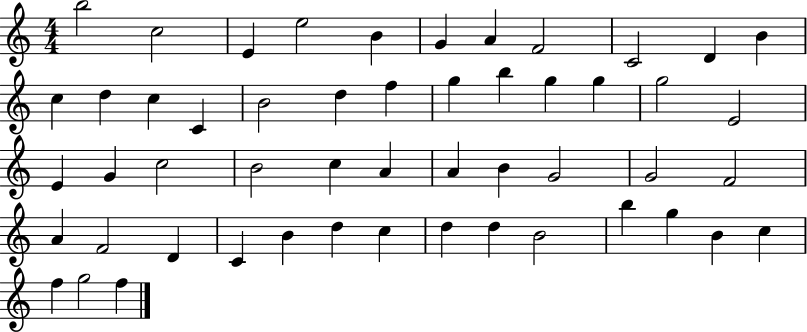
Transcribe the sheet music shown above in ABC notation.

X:1
T:
M:4/4
L:1/8
K:C
b4 c4 | E2 e4 B2 | G2 A2 F4 | C4 D2 B2 |
c2 d2 c2 C2 | B4 d2 f2 | g2 b2 g2 g2 | g4 E4 |
E2 G2 c4 | B4 c2 A2 | A2 B2 G4 | G4 F4 |
A2 F4 D2 | C2 B2 d2 c2 | d2 d2 B4 | b2 g2 B2 c2 |
f2 g4 f2 |]